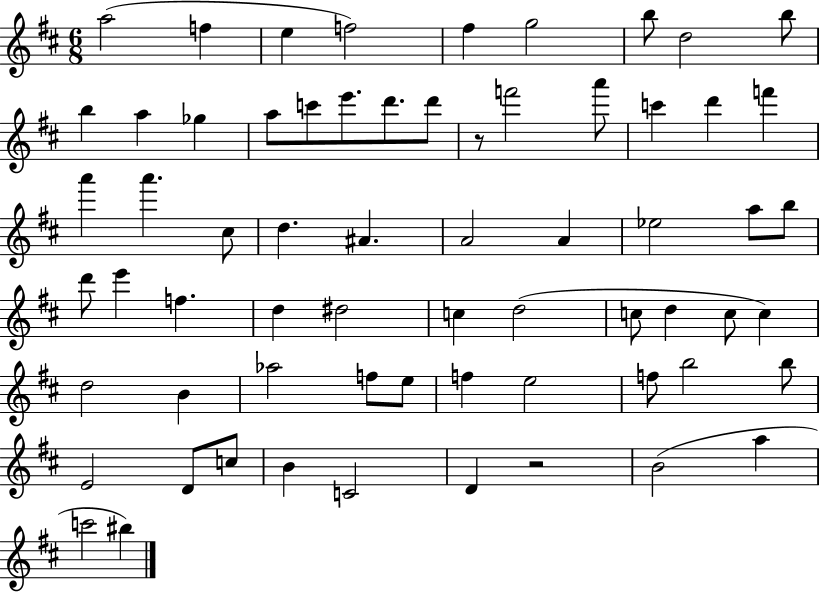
A5/h F5/q E5/q F5/h F#5/q G5/h B5/e D5/h B5/e B5/q A5/q Gb5/q A5/e C6/e E6/e. D6/e. D6/e R/e F6/h A6/e C6/q D6/q F6/q A6/q A6/q. C#5/e D5/q. A#4/q. A4/h A4/q Eb5/h A5/e B5/e D6/e E6/q F5/q. D5/q D#5/h C5/q D5/h C5/e D5/q C5/e C5/q D5/h B4/q Ab5/h F5/e E5/e F5/q E5/h F5/e B5/h B5/e E4/h D4/e C5/e B4/q C4/h D4/q R/h B4/h A5/q C6/h B#5/q